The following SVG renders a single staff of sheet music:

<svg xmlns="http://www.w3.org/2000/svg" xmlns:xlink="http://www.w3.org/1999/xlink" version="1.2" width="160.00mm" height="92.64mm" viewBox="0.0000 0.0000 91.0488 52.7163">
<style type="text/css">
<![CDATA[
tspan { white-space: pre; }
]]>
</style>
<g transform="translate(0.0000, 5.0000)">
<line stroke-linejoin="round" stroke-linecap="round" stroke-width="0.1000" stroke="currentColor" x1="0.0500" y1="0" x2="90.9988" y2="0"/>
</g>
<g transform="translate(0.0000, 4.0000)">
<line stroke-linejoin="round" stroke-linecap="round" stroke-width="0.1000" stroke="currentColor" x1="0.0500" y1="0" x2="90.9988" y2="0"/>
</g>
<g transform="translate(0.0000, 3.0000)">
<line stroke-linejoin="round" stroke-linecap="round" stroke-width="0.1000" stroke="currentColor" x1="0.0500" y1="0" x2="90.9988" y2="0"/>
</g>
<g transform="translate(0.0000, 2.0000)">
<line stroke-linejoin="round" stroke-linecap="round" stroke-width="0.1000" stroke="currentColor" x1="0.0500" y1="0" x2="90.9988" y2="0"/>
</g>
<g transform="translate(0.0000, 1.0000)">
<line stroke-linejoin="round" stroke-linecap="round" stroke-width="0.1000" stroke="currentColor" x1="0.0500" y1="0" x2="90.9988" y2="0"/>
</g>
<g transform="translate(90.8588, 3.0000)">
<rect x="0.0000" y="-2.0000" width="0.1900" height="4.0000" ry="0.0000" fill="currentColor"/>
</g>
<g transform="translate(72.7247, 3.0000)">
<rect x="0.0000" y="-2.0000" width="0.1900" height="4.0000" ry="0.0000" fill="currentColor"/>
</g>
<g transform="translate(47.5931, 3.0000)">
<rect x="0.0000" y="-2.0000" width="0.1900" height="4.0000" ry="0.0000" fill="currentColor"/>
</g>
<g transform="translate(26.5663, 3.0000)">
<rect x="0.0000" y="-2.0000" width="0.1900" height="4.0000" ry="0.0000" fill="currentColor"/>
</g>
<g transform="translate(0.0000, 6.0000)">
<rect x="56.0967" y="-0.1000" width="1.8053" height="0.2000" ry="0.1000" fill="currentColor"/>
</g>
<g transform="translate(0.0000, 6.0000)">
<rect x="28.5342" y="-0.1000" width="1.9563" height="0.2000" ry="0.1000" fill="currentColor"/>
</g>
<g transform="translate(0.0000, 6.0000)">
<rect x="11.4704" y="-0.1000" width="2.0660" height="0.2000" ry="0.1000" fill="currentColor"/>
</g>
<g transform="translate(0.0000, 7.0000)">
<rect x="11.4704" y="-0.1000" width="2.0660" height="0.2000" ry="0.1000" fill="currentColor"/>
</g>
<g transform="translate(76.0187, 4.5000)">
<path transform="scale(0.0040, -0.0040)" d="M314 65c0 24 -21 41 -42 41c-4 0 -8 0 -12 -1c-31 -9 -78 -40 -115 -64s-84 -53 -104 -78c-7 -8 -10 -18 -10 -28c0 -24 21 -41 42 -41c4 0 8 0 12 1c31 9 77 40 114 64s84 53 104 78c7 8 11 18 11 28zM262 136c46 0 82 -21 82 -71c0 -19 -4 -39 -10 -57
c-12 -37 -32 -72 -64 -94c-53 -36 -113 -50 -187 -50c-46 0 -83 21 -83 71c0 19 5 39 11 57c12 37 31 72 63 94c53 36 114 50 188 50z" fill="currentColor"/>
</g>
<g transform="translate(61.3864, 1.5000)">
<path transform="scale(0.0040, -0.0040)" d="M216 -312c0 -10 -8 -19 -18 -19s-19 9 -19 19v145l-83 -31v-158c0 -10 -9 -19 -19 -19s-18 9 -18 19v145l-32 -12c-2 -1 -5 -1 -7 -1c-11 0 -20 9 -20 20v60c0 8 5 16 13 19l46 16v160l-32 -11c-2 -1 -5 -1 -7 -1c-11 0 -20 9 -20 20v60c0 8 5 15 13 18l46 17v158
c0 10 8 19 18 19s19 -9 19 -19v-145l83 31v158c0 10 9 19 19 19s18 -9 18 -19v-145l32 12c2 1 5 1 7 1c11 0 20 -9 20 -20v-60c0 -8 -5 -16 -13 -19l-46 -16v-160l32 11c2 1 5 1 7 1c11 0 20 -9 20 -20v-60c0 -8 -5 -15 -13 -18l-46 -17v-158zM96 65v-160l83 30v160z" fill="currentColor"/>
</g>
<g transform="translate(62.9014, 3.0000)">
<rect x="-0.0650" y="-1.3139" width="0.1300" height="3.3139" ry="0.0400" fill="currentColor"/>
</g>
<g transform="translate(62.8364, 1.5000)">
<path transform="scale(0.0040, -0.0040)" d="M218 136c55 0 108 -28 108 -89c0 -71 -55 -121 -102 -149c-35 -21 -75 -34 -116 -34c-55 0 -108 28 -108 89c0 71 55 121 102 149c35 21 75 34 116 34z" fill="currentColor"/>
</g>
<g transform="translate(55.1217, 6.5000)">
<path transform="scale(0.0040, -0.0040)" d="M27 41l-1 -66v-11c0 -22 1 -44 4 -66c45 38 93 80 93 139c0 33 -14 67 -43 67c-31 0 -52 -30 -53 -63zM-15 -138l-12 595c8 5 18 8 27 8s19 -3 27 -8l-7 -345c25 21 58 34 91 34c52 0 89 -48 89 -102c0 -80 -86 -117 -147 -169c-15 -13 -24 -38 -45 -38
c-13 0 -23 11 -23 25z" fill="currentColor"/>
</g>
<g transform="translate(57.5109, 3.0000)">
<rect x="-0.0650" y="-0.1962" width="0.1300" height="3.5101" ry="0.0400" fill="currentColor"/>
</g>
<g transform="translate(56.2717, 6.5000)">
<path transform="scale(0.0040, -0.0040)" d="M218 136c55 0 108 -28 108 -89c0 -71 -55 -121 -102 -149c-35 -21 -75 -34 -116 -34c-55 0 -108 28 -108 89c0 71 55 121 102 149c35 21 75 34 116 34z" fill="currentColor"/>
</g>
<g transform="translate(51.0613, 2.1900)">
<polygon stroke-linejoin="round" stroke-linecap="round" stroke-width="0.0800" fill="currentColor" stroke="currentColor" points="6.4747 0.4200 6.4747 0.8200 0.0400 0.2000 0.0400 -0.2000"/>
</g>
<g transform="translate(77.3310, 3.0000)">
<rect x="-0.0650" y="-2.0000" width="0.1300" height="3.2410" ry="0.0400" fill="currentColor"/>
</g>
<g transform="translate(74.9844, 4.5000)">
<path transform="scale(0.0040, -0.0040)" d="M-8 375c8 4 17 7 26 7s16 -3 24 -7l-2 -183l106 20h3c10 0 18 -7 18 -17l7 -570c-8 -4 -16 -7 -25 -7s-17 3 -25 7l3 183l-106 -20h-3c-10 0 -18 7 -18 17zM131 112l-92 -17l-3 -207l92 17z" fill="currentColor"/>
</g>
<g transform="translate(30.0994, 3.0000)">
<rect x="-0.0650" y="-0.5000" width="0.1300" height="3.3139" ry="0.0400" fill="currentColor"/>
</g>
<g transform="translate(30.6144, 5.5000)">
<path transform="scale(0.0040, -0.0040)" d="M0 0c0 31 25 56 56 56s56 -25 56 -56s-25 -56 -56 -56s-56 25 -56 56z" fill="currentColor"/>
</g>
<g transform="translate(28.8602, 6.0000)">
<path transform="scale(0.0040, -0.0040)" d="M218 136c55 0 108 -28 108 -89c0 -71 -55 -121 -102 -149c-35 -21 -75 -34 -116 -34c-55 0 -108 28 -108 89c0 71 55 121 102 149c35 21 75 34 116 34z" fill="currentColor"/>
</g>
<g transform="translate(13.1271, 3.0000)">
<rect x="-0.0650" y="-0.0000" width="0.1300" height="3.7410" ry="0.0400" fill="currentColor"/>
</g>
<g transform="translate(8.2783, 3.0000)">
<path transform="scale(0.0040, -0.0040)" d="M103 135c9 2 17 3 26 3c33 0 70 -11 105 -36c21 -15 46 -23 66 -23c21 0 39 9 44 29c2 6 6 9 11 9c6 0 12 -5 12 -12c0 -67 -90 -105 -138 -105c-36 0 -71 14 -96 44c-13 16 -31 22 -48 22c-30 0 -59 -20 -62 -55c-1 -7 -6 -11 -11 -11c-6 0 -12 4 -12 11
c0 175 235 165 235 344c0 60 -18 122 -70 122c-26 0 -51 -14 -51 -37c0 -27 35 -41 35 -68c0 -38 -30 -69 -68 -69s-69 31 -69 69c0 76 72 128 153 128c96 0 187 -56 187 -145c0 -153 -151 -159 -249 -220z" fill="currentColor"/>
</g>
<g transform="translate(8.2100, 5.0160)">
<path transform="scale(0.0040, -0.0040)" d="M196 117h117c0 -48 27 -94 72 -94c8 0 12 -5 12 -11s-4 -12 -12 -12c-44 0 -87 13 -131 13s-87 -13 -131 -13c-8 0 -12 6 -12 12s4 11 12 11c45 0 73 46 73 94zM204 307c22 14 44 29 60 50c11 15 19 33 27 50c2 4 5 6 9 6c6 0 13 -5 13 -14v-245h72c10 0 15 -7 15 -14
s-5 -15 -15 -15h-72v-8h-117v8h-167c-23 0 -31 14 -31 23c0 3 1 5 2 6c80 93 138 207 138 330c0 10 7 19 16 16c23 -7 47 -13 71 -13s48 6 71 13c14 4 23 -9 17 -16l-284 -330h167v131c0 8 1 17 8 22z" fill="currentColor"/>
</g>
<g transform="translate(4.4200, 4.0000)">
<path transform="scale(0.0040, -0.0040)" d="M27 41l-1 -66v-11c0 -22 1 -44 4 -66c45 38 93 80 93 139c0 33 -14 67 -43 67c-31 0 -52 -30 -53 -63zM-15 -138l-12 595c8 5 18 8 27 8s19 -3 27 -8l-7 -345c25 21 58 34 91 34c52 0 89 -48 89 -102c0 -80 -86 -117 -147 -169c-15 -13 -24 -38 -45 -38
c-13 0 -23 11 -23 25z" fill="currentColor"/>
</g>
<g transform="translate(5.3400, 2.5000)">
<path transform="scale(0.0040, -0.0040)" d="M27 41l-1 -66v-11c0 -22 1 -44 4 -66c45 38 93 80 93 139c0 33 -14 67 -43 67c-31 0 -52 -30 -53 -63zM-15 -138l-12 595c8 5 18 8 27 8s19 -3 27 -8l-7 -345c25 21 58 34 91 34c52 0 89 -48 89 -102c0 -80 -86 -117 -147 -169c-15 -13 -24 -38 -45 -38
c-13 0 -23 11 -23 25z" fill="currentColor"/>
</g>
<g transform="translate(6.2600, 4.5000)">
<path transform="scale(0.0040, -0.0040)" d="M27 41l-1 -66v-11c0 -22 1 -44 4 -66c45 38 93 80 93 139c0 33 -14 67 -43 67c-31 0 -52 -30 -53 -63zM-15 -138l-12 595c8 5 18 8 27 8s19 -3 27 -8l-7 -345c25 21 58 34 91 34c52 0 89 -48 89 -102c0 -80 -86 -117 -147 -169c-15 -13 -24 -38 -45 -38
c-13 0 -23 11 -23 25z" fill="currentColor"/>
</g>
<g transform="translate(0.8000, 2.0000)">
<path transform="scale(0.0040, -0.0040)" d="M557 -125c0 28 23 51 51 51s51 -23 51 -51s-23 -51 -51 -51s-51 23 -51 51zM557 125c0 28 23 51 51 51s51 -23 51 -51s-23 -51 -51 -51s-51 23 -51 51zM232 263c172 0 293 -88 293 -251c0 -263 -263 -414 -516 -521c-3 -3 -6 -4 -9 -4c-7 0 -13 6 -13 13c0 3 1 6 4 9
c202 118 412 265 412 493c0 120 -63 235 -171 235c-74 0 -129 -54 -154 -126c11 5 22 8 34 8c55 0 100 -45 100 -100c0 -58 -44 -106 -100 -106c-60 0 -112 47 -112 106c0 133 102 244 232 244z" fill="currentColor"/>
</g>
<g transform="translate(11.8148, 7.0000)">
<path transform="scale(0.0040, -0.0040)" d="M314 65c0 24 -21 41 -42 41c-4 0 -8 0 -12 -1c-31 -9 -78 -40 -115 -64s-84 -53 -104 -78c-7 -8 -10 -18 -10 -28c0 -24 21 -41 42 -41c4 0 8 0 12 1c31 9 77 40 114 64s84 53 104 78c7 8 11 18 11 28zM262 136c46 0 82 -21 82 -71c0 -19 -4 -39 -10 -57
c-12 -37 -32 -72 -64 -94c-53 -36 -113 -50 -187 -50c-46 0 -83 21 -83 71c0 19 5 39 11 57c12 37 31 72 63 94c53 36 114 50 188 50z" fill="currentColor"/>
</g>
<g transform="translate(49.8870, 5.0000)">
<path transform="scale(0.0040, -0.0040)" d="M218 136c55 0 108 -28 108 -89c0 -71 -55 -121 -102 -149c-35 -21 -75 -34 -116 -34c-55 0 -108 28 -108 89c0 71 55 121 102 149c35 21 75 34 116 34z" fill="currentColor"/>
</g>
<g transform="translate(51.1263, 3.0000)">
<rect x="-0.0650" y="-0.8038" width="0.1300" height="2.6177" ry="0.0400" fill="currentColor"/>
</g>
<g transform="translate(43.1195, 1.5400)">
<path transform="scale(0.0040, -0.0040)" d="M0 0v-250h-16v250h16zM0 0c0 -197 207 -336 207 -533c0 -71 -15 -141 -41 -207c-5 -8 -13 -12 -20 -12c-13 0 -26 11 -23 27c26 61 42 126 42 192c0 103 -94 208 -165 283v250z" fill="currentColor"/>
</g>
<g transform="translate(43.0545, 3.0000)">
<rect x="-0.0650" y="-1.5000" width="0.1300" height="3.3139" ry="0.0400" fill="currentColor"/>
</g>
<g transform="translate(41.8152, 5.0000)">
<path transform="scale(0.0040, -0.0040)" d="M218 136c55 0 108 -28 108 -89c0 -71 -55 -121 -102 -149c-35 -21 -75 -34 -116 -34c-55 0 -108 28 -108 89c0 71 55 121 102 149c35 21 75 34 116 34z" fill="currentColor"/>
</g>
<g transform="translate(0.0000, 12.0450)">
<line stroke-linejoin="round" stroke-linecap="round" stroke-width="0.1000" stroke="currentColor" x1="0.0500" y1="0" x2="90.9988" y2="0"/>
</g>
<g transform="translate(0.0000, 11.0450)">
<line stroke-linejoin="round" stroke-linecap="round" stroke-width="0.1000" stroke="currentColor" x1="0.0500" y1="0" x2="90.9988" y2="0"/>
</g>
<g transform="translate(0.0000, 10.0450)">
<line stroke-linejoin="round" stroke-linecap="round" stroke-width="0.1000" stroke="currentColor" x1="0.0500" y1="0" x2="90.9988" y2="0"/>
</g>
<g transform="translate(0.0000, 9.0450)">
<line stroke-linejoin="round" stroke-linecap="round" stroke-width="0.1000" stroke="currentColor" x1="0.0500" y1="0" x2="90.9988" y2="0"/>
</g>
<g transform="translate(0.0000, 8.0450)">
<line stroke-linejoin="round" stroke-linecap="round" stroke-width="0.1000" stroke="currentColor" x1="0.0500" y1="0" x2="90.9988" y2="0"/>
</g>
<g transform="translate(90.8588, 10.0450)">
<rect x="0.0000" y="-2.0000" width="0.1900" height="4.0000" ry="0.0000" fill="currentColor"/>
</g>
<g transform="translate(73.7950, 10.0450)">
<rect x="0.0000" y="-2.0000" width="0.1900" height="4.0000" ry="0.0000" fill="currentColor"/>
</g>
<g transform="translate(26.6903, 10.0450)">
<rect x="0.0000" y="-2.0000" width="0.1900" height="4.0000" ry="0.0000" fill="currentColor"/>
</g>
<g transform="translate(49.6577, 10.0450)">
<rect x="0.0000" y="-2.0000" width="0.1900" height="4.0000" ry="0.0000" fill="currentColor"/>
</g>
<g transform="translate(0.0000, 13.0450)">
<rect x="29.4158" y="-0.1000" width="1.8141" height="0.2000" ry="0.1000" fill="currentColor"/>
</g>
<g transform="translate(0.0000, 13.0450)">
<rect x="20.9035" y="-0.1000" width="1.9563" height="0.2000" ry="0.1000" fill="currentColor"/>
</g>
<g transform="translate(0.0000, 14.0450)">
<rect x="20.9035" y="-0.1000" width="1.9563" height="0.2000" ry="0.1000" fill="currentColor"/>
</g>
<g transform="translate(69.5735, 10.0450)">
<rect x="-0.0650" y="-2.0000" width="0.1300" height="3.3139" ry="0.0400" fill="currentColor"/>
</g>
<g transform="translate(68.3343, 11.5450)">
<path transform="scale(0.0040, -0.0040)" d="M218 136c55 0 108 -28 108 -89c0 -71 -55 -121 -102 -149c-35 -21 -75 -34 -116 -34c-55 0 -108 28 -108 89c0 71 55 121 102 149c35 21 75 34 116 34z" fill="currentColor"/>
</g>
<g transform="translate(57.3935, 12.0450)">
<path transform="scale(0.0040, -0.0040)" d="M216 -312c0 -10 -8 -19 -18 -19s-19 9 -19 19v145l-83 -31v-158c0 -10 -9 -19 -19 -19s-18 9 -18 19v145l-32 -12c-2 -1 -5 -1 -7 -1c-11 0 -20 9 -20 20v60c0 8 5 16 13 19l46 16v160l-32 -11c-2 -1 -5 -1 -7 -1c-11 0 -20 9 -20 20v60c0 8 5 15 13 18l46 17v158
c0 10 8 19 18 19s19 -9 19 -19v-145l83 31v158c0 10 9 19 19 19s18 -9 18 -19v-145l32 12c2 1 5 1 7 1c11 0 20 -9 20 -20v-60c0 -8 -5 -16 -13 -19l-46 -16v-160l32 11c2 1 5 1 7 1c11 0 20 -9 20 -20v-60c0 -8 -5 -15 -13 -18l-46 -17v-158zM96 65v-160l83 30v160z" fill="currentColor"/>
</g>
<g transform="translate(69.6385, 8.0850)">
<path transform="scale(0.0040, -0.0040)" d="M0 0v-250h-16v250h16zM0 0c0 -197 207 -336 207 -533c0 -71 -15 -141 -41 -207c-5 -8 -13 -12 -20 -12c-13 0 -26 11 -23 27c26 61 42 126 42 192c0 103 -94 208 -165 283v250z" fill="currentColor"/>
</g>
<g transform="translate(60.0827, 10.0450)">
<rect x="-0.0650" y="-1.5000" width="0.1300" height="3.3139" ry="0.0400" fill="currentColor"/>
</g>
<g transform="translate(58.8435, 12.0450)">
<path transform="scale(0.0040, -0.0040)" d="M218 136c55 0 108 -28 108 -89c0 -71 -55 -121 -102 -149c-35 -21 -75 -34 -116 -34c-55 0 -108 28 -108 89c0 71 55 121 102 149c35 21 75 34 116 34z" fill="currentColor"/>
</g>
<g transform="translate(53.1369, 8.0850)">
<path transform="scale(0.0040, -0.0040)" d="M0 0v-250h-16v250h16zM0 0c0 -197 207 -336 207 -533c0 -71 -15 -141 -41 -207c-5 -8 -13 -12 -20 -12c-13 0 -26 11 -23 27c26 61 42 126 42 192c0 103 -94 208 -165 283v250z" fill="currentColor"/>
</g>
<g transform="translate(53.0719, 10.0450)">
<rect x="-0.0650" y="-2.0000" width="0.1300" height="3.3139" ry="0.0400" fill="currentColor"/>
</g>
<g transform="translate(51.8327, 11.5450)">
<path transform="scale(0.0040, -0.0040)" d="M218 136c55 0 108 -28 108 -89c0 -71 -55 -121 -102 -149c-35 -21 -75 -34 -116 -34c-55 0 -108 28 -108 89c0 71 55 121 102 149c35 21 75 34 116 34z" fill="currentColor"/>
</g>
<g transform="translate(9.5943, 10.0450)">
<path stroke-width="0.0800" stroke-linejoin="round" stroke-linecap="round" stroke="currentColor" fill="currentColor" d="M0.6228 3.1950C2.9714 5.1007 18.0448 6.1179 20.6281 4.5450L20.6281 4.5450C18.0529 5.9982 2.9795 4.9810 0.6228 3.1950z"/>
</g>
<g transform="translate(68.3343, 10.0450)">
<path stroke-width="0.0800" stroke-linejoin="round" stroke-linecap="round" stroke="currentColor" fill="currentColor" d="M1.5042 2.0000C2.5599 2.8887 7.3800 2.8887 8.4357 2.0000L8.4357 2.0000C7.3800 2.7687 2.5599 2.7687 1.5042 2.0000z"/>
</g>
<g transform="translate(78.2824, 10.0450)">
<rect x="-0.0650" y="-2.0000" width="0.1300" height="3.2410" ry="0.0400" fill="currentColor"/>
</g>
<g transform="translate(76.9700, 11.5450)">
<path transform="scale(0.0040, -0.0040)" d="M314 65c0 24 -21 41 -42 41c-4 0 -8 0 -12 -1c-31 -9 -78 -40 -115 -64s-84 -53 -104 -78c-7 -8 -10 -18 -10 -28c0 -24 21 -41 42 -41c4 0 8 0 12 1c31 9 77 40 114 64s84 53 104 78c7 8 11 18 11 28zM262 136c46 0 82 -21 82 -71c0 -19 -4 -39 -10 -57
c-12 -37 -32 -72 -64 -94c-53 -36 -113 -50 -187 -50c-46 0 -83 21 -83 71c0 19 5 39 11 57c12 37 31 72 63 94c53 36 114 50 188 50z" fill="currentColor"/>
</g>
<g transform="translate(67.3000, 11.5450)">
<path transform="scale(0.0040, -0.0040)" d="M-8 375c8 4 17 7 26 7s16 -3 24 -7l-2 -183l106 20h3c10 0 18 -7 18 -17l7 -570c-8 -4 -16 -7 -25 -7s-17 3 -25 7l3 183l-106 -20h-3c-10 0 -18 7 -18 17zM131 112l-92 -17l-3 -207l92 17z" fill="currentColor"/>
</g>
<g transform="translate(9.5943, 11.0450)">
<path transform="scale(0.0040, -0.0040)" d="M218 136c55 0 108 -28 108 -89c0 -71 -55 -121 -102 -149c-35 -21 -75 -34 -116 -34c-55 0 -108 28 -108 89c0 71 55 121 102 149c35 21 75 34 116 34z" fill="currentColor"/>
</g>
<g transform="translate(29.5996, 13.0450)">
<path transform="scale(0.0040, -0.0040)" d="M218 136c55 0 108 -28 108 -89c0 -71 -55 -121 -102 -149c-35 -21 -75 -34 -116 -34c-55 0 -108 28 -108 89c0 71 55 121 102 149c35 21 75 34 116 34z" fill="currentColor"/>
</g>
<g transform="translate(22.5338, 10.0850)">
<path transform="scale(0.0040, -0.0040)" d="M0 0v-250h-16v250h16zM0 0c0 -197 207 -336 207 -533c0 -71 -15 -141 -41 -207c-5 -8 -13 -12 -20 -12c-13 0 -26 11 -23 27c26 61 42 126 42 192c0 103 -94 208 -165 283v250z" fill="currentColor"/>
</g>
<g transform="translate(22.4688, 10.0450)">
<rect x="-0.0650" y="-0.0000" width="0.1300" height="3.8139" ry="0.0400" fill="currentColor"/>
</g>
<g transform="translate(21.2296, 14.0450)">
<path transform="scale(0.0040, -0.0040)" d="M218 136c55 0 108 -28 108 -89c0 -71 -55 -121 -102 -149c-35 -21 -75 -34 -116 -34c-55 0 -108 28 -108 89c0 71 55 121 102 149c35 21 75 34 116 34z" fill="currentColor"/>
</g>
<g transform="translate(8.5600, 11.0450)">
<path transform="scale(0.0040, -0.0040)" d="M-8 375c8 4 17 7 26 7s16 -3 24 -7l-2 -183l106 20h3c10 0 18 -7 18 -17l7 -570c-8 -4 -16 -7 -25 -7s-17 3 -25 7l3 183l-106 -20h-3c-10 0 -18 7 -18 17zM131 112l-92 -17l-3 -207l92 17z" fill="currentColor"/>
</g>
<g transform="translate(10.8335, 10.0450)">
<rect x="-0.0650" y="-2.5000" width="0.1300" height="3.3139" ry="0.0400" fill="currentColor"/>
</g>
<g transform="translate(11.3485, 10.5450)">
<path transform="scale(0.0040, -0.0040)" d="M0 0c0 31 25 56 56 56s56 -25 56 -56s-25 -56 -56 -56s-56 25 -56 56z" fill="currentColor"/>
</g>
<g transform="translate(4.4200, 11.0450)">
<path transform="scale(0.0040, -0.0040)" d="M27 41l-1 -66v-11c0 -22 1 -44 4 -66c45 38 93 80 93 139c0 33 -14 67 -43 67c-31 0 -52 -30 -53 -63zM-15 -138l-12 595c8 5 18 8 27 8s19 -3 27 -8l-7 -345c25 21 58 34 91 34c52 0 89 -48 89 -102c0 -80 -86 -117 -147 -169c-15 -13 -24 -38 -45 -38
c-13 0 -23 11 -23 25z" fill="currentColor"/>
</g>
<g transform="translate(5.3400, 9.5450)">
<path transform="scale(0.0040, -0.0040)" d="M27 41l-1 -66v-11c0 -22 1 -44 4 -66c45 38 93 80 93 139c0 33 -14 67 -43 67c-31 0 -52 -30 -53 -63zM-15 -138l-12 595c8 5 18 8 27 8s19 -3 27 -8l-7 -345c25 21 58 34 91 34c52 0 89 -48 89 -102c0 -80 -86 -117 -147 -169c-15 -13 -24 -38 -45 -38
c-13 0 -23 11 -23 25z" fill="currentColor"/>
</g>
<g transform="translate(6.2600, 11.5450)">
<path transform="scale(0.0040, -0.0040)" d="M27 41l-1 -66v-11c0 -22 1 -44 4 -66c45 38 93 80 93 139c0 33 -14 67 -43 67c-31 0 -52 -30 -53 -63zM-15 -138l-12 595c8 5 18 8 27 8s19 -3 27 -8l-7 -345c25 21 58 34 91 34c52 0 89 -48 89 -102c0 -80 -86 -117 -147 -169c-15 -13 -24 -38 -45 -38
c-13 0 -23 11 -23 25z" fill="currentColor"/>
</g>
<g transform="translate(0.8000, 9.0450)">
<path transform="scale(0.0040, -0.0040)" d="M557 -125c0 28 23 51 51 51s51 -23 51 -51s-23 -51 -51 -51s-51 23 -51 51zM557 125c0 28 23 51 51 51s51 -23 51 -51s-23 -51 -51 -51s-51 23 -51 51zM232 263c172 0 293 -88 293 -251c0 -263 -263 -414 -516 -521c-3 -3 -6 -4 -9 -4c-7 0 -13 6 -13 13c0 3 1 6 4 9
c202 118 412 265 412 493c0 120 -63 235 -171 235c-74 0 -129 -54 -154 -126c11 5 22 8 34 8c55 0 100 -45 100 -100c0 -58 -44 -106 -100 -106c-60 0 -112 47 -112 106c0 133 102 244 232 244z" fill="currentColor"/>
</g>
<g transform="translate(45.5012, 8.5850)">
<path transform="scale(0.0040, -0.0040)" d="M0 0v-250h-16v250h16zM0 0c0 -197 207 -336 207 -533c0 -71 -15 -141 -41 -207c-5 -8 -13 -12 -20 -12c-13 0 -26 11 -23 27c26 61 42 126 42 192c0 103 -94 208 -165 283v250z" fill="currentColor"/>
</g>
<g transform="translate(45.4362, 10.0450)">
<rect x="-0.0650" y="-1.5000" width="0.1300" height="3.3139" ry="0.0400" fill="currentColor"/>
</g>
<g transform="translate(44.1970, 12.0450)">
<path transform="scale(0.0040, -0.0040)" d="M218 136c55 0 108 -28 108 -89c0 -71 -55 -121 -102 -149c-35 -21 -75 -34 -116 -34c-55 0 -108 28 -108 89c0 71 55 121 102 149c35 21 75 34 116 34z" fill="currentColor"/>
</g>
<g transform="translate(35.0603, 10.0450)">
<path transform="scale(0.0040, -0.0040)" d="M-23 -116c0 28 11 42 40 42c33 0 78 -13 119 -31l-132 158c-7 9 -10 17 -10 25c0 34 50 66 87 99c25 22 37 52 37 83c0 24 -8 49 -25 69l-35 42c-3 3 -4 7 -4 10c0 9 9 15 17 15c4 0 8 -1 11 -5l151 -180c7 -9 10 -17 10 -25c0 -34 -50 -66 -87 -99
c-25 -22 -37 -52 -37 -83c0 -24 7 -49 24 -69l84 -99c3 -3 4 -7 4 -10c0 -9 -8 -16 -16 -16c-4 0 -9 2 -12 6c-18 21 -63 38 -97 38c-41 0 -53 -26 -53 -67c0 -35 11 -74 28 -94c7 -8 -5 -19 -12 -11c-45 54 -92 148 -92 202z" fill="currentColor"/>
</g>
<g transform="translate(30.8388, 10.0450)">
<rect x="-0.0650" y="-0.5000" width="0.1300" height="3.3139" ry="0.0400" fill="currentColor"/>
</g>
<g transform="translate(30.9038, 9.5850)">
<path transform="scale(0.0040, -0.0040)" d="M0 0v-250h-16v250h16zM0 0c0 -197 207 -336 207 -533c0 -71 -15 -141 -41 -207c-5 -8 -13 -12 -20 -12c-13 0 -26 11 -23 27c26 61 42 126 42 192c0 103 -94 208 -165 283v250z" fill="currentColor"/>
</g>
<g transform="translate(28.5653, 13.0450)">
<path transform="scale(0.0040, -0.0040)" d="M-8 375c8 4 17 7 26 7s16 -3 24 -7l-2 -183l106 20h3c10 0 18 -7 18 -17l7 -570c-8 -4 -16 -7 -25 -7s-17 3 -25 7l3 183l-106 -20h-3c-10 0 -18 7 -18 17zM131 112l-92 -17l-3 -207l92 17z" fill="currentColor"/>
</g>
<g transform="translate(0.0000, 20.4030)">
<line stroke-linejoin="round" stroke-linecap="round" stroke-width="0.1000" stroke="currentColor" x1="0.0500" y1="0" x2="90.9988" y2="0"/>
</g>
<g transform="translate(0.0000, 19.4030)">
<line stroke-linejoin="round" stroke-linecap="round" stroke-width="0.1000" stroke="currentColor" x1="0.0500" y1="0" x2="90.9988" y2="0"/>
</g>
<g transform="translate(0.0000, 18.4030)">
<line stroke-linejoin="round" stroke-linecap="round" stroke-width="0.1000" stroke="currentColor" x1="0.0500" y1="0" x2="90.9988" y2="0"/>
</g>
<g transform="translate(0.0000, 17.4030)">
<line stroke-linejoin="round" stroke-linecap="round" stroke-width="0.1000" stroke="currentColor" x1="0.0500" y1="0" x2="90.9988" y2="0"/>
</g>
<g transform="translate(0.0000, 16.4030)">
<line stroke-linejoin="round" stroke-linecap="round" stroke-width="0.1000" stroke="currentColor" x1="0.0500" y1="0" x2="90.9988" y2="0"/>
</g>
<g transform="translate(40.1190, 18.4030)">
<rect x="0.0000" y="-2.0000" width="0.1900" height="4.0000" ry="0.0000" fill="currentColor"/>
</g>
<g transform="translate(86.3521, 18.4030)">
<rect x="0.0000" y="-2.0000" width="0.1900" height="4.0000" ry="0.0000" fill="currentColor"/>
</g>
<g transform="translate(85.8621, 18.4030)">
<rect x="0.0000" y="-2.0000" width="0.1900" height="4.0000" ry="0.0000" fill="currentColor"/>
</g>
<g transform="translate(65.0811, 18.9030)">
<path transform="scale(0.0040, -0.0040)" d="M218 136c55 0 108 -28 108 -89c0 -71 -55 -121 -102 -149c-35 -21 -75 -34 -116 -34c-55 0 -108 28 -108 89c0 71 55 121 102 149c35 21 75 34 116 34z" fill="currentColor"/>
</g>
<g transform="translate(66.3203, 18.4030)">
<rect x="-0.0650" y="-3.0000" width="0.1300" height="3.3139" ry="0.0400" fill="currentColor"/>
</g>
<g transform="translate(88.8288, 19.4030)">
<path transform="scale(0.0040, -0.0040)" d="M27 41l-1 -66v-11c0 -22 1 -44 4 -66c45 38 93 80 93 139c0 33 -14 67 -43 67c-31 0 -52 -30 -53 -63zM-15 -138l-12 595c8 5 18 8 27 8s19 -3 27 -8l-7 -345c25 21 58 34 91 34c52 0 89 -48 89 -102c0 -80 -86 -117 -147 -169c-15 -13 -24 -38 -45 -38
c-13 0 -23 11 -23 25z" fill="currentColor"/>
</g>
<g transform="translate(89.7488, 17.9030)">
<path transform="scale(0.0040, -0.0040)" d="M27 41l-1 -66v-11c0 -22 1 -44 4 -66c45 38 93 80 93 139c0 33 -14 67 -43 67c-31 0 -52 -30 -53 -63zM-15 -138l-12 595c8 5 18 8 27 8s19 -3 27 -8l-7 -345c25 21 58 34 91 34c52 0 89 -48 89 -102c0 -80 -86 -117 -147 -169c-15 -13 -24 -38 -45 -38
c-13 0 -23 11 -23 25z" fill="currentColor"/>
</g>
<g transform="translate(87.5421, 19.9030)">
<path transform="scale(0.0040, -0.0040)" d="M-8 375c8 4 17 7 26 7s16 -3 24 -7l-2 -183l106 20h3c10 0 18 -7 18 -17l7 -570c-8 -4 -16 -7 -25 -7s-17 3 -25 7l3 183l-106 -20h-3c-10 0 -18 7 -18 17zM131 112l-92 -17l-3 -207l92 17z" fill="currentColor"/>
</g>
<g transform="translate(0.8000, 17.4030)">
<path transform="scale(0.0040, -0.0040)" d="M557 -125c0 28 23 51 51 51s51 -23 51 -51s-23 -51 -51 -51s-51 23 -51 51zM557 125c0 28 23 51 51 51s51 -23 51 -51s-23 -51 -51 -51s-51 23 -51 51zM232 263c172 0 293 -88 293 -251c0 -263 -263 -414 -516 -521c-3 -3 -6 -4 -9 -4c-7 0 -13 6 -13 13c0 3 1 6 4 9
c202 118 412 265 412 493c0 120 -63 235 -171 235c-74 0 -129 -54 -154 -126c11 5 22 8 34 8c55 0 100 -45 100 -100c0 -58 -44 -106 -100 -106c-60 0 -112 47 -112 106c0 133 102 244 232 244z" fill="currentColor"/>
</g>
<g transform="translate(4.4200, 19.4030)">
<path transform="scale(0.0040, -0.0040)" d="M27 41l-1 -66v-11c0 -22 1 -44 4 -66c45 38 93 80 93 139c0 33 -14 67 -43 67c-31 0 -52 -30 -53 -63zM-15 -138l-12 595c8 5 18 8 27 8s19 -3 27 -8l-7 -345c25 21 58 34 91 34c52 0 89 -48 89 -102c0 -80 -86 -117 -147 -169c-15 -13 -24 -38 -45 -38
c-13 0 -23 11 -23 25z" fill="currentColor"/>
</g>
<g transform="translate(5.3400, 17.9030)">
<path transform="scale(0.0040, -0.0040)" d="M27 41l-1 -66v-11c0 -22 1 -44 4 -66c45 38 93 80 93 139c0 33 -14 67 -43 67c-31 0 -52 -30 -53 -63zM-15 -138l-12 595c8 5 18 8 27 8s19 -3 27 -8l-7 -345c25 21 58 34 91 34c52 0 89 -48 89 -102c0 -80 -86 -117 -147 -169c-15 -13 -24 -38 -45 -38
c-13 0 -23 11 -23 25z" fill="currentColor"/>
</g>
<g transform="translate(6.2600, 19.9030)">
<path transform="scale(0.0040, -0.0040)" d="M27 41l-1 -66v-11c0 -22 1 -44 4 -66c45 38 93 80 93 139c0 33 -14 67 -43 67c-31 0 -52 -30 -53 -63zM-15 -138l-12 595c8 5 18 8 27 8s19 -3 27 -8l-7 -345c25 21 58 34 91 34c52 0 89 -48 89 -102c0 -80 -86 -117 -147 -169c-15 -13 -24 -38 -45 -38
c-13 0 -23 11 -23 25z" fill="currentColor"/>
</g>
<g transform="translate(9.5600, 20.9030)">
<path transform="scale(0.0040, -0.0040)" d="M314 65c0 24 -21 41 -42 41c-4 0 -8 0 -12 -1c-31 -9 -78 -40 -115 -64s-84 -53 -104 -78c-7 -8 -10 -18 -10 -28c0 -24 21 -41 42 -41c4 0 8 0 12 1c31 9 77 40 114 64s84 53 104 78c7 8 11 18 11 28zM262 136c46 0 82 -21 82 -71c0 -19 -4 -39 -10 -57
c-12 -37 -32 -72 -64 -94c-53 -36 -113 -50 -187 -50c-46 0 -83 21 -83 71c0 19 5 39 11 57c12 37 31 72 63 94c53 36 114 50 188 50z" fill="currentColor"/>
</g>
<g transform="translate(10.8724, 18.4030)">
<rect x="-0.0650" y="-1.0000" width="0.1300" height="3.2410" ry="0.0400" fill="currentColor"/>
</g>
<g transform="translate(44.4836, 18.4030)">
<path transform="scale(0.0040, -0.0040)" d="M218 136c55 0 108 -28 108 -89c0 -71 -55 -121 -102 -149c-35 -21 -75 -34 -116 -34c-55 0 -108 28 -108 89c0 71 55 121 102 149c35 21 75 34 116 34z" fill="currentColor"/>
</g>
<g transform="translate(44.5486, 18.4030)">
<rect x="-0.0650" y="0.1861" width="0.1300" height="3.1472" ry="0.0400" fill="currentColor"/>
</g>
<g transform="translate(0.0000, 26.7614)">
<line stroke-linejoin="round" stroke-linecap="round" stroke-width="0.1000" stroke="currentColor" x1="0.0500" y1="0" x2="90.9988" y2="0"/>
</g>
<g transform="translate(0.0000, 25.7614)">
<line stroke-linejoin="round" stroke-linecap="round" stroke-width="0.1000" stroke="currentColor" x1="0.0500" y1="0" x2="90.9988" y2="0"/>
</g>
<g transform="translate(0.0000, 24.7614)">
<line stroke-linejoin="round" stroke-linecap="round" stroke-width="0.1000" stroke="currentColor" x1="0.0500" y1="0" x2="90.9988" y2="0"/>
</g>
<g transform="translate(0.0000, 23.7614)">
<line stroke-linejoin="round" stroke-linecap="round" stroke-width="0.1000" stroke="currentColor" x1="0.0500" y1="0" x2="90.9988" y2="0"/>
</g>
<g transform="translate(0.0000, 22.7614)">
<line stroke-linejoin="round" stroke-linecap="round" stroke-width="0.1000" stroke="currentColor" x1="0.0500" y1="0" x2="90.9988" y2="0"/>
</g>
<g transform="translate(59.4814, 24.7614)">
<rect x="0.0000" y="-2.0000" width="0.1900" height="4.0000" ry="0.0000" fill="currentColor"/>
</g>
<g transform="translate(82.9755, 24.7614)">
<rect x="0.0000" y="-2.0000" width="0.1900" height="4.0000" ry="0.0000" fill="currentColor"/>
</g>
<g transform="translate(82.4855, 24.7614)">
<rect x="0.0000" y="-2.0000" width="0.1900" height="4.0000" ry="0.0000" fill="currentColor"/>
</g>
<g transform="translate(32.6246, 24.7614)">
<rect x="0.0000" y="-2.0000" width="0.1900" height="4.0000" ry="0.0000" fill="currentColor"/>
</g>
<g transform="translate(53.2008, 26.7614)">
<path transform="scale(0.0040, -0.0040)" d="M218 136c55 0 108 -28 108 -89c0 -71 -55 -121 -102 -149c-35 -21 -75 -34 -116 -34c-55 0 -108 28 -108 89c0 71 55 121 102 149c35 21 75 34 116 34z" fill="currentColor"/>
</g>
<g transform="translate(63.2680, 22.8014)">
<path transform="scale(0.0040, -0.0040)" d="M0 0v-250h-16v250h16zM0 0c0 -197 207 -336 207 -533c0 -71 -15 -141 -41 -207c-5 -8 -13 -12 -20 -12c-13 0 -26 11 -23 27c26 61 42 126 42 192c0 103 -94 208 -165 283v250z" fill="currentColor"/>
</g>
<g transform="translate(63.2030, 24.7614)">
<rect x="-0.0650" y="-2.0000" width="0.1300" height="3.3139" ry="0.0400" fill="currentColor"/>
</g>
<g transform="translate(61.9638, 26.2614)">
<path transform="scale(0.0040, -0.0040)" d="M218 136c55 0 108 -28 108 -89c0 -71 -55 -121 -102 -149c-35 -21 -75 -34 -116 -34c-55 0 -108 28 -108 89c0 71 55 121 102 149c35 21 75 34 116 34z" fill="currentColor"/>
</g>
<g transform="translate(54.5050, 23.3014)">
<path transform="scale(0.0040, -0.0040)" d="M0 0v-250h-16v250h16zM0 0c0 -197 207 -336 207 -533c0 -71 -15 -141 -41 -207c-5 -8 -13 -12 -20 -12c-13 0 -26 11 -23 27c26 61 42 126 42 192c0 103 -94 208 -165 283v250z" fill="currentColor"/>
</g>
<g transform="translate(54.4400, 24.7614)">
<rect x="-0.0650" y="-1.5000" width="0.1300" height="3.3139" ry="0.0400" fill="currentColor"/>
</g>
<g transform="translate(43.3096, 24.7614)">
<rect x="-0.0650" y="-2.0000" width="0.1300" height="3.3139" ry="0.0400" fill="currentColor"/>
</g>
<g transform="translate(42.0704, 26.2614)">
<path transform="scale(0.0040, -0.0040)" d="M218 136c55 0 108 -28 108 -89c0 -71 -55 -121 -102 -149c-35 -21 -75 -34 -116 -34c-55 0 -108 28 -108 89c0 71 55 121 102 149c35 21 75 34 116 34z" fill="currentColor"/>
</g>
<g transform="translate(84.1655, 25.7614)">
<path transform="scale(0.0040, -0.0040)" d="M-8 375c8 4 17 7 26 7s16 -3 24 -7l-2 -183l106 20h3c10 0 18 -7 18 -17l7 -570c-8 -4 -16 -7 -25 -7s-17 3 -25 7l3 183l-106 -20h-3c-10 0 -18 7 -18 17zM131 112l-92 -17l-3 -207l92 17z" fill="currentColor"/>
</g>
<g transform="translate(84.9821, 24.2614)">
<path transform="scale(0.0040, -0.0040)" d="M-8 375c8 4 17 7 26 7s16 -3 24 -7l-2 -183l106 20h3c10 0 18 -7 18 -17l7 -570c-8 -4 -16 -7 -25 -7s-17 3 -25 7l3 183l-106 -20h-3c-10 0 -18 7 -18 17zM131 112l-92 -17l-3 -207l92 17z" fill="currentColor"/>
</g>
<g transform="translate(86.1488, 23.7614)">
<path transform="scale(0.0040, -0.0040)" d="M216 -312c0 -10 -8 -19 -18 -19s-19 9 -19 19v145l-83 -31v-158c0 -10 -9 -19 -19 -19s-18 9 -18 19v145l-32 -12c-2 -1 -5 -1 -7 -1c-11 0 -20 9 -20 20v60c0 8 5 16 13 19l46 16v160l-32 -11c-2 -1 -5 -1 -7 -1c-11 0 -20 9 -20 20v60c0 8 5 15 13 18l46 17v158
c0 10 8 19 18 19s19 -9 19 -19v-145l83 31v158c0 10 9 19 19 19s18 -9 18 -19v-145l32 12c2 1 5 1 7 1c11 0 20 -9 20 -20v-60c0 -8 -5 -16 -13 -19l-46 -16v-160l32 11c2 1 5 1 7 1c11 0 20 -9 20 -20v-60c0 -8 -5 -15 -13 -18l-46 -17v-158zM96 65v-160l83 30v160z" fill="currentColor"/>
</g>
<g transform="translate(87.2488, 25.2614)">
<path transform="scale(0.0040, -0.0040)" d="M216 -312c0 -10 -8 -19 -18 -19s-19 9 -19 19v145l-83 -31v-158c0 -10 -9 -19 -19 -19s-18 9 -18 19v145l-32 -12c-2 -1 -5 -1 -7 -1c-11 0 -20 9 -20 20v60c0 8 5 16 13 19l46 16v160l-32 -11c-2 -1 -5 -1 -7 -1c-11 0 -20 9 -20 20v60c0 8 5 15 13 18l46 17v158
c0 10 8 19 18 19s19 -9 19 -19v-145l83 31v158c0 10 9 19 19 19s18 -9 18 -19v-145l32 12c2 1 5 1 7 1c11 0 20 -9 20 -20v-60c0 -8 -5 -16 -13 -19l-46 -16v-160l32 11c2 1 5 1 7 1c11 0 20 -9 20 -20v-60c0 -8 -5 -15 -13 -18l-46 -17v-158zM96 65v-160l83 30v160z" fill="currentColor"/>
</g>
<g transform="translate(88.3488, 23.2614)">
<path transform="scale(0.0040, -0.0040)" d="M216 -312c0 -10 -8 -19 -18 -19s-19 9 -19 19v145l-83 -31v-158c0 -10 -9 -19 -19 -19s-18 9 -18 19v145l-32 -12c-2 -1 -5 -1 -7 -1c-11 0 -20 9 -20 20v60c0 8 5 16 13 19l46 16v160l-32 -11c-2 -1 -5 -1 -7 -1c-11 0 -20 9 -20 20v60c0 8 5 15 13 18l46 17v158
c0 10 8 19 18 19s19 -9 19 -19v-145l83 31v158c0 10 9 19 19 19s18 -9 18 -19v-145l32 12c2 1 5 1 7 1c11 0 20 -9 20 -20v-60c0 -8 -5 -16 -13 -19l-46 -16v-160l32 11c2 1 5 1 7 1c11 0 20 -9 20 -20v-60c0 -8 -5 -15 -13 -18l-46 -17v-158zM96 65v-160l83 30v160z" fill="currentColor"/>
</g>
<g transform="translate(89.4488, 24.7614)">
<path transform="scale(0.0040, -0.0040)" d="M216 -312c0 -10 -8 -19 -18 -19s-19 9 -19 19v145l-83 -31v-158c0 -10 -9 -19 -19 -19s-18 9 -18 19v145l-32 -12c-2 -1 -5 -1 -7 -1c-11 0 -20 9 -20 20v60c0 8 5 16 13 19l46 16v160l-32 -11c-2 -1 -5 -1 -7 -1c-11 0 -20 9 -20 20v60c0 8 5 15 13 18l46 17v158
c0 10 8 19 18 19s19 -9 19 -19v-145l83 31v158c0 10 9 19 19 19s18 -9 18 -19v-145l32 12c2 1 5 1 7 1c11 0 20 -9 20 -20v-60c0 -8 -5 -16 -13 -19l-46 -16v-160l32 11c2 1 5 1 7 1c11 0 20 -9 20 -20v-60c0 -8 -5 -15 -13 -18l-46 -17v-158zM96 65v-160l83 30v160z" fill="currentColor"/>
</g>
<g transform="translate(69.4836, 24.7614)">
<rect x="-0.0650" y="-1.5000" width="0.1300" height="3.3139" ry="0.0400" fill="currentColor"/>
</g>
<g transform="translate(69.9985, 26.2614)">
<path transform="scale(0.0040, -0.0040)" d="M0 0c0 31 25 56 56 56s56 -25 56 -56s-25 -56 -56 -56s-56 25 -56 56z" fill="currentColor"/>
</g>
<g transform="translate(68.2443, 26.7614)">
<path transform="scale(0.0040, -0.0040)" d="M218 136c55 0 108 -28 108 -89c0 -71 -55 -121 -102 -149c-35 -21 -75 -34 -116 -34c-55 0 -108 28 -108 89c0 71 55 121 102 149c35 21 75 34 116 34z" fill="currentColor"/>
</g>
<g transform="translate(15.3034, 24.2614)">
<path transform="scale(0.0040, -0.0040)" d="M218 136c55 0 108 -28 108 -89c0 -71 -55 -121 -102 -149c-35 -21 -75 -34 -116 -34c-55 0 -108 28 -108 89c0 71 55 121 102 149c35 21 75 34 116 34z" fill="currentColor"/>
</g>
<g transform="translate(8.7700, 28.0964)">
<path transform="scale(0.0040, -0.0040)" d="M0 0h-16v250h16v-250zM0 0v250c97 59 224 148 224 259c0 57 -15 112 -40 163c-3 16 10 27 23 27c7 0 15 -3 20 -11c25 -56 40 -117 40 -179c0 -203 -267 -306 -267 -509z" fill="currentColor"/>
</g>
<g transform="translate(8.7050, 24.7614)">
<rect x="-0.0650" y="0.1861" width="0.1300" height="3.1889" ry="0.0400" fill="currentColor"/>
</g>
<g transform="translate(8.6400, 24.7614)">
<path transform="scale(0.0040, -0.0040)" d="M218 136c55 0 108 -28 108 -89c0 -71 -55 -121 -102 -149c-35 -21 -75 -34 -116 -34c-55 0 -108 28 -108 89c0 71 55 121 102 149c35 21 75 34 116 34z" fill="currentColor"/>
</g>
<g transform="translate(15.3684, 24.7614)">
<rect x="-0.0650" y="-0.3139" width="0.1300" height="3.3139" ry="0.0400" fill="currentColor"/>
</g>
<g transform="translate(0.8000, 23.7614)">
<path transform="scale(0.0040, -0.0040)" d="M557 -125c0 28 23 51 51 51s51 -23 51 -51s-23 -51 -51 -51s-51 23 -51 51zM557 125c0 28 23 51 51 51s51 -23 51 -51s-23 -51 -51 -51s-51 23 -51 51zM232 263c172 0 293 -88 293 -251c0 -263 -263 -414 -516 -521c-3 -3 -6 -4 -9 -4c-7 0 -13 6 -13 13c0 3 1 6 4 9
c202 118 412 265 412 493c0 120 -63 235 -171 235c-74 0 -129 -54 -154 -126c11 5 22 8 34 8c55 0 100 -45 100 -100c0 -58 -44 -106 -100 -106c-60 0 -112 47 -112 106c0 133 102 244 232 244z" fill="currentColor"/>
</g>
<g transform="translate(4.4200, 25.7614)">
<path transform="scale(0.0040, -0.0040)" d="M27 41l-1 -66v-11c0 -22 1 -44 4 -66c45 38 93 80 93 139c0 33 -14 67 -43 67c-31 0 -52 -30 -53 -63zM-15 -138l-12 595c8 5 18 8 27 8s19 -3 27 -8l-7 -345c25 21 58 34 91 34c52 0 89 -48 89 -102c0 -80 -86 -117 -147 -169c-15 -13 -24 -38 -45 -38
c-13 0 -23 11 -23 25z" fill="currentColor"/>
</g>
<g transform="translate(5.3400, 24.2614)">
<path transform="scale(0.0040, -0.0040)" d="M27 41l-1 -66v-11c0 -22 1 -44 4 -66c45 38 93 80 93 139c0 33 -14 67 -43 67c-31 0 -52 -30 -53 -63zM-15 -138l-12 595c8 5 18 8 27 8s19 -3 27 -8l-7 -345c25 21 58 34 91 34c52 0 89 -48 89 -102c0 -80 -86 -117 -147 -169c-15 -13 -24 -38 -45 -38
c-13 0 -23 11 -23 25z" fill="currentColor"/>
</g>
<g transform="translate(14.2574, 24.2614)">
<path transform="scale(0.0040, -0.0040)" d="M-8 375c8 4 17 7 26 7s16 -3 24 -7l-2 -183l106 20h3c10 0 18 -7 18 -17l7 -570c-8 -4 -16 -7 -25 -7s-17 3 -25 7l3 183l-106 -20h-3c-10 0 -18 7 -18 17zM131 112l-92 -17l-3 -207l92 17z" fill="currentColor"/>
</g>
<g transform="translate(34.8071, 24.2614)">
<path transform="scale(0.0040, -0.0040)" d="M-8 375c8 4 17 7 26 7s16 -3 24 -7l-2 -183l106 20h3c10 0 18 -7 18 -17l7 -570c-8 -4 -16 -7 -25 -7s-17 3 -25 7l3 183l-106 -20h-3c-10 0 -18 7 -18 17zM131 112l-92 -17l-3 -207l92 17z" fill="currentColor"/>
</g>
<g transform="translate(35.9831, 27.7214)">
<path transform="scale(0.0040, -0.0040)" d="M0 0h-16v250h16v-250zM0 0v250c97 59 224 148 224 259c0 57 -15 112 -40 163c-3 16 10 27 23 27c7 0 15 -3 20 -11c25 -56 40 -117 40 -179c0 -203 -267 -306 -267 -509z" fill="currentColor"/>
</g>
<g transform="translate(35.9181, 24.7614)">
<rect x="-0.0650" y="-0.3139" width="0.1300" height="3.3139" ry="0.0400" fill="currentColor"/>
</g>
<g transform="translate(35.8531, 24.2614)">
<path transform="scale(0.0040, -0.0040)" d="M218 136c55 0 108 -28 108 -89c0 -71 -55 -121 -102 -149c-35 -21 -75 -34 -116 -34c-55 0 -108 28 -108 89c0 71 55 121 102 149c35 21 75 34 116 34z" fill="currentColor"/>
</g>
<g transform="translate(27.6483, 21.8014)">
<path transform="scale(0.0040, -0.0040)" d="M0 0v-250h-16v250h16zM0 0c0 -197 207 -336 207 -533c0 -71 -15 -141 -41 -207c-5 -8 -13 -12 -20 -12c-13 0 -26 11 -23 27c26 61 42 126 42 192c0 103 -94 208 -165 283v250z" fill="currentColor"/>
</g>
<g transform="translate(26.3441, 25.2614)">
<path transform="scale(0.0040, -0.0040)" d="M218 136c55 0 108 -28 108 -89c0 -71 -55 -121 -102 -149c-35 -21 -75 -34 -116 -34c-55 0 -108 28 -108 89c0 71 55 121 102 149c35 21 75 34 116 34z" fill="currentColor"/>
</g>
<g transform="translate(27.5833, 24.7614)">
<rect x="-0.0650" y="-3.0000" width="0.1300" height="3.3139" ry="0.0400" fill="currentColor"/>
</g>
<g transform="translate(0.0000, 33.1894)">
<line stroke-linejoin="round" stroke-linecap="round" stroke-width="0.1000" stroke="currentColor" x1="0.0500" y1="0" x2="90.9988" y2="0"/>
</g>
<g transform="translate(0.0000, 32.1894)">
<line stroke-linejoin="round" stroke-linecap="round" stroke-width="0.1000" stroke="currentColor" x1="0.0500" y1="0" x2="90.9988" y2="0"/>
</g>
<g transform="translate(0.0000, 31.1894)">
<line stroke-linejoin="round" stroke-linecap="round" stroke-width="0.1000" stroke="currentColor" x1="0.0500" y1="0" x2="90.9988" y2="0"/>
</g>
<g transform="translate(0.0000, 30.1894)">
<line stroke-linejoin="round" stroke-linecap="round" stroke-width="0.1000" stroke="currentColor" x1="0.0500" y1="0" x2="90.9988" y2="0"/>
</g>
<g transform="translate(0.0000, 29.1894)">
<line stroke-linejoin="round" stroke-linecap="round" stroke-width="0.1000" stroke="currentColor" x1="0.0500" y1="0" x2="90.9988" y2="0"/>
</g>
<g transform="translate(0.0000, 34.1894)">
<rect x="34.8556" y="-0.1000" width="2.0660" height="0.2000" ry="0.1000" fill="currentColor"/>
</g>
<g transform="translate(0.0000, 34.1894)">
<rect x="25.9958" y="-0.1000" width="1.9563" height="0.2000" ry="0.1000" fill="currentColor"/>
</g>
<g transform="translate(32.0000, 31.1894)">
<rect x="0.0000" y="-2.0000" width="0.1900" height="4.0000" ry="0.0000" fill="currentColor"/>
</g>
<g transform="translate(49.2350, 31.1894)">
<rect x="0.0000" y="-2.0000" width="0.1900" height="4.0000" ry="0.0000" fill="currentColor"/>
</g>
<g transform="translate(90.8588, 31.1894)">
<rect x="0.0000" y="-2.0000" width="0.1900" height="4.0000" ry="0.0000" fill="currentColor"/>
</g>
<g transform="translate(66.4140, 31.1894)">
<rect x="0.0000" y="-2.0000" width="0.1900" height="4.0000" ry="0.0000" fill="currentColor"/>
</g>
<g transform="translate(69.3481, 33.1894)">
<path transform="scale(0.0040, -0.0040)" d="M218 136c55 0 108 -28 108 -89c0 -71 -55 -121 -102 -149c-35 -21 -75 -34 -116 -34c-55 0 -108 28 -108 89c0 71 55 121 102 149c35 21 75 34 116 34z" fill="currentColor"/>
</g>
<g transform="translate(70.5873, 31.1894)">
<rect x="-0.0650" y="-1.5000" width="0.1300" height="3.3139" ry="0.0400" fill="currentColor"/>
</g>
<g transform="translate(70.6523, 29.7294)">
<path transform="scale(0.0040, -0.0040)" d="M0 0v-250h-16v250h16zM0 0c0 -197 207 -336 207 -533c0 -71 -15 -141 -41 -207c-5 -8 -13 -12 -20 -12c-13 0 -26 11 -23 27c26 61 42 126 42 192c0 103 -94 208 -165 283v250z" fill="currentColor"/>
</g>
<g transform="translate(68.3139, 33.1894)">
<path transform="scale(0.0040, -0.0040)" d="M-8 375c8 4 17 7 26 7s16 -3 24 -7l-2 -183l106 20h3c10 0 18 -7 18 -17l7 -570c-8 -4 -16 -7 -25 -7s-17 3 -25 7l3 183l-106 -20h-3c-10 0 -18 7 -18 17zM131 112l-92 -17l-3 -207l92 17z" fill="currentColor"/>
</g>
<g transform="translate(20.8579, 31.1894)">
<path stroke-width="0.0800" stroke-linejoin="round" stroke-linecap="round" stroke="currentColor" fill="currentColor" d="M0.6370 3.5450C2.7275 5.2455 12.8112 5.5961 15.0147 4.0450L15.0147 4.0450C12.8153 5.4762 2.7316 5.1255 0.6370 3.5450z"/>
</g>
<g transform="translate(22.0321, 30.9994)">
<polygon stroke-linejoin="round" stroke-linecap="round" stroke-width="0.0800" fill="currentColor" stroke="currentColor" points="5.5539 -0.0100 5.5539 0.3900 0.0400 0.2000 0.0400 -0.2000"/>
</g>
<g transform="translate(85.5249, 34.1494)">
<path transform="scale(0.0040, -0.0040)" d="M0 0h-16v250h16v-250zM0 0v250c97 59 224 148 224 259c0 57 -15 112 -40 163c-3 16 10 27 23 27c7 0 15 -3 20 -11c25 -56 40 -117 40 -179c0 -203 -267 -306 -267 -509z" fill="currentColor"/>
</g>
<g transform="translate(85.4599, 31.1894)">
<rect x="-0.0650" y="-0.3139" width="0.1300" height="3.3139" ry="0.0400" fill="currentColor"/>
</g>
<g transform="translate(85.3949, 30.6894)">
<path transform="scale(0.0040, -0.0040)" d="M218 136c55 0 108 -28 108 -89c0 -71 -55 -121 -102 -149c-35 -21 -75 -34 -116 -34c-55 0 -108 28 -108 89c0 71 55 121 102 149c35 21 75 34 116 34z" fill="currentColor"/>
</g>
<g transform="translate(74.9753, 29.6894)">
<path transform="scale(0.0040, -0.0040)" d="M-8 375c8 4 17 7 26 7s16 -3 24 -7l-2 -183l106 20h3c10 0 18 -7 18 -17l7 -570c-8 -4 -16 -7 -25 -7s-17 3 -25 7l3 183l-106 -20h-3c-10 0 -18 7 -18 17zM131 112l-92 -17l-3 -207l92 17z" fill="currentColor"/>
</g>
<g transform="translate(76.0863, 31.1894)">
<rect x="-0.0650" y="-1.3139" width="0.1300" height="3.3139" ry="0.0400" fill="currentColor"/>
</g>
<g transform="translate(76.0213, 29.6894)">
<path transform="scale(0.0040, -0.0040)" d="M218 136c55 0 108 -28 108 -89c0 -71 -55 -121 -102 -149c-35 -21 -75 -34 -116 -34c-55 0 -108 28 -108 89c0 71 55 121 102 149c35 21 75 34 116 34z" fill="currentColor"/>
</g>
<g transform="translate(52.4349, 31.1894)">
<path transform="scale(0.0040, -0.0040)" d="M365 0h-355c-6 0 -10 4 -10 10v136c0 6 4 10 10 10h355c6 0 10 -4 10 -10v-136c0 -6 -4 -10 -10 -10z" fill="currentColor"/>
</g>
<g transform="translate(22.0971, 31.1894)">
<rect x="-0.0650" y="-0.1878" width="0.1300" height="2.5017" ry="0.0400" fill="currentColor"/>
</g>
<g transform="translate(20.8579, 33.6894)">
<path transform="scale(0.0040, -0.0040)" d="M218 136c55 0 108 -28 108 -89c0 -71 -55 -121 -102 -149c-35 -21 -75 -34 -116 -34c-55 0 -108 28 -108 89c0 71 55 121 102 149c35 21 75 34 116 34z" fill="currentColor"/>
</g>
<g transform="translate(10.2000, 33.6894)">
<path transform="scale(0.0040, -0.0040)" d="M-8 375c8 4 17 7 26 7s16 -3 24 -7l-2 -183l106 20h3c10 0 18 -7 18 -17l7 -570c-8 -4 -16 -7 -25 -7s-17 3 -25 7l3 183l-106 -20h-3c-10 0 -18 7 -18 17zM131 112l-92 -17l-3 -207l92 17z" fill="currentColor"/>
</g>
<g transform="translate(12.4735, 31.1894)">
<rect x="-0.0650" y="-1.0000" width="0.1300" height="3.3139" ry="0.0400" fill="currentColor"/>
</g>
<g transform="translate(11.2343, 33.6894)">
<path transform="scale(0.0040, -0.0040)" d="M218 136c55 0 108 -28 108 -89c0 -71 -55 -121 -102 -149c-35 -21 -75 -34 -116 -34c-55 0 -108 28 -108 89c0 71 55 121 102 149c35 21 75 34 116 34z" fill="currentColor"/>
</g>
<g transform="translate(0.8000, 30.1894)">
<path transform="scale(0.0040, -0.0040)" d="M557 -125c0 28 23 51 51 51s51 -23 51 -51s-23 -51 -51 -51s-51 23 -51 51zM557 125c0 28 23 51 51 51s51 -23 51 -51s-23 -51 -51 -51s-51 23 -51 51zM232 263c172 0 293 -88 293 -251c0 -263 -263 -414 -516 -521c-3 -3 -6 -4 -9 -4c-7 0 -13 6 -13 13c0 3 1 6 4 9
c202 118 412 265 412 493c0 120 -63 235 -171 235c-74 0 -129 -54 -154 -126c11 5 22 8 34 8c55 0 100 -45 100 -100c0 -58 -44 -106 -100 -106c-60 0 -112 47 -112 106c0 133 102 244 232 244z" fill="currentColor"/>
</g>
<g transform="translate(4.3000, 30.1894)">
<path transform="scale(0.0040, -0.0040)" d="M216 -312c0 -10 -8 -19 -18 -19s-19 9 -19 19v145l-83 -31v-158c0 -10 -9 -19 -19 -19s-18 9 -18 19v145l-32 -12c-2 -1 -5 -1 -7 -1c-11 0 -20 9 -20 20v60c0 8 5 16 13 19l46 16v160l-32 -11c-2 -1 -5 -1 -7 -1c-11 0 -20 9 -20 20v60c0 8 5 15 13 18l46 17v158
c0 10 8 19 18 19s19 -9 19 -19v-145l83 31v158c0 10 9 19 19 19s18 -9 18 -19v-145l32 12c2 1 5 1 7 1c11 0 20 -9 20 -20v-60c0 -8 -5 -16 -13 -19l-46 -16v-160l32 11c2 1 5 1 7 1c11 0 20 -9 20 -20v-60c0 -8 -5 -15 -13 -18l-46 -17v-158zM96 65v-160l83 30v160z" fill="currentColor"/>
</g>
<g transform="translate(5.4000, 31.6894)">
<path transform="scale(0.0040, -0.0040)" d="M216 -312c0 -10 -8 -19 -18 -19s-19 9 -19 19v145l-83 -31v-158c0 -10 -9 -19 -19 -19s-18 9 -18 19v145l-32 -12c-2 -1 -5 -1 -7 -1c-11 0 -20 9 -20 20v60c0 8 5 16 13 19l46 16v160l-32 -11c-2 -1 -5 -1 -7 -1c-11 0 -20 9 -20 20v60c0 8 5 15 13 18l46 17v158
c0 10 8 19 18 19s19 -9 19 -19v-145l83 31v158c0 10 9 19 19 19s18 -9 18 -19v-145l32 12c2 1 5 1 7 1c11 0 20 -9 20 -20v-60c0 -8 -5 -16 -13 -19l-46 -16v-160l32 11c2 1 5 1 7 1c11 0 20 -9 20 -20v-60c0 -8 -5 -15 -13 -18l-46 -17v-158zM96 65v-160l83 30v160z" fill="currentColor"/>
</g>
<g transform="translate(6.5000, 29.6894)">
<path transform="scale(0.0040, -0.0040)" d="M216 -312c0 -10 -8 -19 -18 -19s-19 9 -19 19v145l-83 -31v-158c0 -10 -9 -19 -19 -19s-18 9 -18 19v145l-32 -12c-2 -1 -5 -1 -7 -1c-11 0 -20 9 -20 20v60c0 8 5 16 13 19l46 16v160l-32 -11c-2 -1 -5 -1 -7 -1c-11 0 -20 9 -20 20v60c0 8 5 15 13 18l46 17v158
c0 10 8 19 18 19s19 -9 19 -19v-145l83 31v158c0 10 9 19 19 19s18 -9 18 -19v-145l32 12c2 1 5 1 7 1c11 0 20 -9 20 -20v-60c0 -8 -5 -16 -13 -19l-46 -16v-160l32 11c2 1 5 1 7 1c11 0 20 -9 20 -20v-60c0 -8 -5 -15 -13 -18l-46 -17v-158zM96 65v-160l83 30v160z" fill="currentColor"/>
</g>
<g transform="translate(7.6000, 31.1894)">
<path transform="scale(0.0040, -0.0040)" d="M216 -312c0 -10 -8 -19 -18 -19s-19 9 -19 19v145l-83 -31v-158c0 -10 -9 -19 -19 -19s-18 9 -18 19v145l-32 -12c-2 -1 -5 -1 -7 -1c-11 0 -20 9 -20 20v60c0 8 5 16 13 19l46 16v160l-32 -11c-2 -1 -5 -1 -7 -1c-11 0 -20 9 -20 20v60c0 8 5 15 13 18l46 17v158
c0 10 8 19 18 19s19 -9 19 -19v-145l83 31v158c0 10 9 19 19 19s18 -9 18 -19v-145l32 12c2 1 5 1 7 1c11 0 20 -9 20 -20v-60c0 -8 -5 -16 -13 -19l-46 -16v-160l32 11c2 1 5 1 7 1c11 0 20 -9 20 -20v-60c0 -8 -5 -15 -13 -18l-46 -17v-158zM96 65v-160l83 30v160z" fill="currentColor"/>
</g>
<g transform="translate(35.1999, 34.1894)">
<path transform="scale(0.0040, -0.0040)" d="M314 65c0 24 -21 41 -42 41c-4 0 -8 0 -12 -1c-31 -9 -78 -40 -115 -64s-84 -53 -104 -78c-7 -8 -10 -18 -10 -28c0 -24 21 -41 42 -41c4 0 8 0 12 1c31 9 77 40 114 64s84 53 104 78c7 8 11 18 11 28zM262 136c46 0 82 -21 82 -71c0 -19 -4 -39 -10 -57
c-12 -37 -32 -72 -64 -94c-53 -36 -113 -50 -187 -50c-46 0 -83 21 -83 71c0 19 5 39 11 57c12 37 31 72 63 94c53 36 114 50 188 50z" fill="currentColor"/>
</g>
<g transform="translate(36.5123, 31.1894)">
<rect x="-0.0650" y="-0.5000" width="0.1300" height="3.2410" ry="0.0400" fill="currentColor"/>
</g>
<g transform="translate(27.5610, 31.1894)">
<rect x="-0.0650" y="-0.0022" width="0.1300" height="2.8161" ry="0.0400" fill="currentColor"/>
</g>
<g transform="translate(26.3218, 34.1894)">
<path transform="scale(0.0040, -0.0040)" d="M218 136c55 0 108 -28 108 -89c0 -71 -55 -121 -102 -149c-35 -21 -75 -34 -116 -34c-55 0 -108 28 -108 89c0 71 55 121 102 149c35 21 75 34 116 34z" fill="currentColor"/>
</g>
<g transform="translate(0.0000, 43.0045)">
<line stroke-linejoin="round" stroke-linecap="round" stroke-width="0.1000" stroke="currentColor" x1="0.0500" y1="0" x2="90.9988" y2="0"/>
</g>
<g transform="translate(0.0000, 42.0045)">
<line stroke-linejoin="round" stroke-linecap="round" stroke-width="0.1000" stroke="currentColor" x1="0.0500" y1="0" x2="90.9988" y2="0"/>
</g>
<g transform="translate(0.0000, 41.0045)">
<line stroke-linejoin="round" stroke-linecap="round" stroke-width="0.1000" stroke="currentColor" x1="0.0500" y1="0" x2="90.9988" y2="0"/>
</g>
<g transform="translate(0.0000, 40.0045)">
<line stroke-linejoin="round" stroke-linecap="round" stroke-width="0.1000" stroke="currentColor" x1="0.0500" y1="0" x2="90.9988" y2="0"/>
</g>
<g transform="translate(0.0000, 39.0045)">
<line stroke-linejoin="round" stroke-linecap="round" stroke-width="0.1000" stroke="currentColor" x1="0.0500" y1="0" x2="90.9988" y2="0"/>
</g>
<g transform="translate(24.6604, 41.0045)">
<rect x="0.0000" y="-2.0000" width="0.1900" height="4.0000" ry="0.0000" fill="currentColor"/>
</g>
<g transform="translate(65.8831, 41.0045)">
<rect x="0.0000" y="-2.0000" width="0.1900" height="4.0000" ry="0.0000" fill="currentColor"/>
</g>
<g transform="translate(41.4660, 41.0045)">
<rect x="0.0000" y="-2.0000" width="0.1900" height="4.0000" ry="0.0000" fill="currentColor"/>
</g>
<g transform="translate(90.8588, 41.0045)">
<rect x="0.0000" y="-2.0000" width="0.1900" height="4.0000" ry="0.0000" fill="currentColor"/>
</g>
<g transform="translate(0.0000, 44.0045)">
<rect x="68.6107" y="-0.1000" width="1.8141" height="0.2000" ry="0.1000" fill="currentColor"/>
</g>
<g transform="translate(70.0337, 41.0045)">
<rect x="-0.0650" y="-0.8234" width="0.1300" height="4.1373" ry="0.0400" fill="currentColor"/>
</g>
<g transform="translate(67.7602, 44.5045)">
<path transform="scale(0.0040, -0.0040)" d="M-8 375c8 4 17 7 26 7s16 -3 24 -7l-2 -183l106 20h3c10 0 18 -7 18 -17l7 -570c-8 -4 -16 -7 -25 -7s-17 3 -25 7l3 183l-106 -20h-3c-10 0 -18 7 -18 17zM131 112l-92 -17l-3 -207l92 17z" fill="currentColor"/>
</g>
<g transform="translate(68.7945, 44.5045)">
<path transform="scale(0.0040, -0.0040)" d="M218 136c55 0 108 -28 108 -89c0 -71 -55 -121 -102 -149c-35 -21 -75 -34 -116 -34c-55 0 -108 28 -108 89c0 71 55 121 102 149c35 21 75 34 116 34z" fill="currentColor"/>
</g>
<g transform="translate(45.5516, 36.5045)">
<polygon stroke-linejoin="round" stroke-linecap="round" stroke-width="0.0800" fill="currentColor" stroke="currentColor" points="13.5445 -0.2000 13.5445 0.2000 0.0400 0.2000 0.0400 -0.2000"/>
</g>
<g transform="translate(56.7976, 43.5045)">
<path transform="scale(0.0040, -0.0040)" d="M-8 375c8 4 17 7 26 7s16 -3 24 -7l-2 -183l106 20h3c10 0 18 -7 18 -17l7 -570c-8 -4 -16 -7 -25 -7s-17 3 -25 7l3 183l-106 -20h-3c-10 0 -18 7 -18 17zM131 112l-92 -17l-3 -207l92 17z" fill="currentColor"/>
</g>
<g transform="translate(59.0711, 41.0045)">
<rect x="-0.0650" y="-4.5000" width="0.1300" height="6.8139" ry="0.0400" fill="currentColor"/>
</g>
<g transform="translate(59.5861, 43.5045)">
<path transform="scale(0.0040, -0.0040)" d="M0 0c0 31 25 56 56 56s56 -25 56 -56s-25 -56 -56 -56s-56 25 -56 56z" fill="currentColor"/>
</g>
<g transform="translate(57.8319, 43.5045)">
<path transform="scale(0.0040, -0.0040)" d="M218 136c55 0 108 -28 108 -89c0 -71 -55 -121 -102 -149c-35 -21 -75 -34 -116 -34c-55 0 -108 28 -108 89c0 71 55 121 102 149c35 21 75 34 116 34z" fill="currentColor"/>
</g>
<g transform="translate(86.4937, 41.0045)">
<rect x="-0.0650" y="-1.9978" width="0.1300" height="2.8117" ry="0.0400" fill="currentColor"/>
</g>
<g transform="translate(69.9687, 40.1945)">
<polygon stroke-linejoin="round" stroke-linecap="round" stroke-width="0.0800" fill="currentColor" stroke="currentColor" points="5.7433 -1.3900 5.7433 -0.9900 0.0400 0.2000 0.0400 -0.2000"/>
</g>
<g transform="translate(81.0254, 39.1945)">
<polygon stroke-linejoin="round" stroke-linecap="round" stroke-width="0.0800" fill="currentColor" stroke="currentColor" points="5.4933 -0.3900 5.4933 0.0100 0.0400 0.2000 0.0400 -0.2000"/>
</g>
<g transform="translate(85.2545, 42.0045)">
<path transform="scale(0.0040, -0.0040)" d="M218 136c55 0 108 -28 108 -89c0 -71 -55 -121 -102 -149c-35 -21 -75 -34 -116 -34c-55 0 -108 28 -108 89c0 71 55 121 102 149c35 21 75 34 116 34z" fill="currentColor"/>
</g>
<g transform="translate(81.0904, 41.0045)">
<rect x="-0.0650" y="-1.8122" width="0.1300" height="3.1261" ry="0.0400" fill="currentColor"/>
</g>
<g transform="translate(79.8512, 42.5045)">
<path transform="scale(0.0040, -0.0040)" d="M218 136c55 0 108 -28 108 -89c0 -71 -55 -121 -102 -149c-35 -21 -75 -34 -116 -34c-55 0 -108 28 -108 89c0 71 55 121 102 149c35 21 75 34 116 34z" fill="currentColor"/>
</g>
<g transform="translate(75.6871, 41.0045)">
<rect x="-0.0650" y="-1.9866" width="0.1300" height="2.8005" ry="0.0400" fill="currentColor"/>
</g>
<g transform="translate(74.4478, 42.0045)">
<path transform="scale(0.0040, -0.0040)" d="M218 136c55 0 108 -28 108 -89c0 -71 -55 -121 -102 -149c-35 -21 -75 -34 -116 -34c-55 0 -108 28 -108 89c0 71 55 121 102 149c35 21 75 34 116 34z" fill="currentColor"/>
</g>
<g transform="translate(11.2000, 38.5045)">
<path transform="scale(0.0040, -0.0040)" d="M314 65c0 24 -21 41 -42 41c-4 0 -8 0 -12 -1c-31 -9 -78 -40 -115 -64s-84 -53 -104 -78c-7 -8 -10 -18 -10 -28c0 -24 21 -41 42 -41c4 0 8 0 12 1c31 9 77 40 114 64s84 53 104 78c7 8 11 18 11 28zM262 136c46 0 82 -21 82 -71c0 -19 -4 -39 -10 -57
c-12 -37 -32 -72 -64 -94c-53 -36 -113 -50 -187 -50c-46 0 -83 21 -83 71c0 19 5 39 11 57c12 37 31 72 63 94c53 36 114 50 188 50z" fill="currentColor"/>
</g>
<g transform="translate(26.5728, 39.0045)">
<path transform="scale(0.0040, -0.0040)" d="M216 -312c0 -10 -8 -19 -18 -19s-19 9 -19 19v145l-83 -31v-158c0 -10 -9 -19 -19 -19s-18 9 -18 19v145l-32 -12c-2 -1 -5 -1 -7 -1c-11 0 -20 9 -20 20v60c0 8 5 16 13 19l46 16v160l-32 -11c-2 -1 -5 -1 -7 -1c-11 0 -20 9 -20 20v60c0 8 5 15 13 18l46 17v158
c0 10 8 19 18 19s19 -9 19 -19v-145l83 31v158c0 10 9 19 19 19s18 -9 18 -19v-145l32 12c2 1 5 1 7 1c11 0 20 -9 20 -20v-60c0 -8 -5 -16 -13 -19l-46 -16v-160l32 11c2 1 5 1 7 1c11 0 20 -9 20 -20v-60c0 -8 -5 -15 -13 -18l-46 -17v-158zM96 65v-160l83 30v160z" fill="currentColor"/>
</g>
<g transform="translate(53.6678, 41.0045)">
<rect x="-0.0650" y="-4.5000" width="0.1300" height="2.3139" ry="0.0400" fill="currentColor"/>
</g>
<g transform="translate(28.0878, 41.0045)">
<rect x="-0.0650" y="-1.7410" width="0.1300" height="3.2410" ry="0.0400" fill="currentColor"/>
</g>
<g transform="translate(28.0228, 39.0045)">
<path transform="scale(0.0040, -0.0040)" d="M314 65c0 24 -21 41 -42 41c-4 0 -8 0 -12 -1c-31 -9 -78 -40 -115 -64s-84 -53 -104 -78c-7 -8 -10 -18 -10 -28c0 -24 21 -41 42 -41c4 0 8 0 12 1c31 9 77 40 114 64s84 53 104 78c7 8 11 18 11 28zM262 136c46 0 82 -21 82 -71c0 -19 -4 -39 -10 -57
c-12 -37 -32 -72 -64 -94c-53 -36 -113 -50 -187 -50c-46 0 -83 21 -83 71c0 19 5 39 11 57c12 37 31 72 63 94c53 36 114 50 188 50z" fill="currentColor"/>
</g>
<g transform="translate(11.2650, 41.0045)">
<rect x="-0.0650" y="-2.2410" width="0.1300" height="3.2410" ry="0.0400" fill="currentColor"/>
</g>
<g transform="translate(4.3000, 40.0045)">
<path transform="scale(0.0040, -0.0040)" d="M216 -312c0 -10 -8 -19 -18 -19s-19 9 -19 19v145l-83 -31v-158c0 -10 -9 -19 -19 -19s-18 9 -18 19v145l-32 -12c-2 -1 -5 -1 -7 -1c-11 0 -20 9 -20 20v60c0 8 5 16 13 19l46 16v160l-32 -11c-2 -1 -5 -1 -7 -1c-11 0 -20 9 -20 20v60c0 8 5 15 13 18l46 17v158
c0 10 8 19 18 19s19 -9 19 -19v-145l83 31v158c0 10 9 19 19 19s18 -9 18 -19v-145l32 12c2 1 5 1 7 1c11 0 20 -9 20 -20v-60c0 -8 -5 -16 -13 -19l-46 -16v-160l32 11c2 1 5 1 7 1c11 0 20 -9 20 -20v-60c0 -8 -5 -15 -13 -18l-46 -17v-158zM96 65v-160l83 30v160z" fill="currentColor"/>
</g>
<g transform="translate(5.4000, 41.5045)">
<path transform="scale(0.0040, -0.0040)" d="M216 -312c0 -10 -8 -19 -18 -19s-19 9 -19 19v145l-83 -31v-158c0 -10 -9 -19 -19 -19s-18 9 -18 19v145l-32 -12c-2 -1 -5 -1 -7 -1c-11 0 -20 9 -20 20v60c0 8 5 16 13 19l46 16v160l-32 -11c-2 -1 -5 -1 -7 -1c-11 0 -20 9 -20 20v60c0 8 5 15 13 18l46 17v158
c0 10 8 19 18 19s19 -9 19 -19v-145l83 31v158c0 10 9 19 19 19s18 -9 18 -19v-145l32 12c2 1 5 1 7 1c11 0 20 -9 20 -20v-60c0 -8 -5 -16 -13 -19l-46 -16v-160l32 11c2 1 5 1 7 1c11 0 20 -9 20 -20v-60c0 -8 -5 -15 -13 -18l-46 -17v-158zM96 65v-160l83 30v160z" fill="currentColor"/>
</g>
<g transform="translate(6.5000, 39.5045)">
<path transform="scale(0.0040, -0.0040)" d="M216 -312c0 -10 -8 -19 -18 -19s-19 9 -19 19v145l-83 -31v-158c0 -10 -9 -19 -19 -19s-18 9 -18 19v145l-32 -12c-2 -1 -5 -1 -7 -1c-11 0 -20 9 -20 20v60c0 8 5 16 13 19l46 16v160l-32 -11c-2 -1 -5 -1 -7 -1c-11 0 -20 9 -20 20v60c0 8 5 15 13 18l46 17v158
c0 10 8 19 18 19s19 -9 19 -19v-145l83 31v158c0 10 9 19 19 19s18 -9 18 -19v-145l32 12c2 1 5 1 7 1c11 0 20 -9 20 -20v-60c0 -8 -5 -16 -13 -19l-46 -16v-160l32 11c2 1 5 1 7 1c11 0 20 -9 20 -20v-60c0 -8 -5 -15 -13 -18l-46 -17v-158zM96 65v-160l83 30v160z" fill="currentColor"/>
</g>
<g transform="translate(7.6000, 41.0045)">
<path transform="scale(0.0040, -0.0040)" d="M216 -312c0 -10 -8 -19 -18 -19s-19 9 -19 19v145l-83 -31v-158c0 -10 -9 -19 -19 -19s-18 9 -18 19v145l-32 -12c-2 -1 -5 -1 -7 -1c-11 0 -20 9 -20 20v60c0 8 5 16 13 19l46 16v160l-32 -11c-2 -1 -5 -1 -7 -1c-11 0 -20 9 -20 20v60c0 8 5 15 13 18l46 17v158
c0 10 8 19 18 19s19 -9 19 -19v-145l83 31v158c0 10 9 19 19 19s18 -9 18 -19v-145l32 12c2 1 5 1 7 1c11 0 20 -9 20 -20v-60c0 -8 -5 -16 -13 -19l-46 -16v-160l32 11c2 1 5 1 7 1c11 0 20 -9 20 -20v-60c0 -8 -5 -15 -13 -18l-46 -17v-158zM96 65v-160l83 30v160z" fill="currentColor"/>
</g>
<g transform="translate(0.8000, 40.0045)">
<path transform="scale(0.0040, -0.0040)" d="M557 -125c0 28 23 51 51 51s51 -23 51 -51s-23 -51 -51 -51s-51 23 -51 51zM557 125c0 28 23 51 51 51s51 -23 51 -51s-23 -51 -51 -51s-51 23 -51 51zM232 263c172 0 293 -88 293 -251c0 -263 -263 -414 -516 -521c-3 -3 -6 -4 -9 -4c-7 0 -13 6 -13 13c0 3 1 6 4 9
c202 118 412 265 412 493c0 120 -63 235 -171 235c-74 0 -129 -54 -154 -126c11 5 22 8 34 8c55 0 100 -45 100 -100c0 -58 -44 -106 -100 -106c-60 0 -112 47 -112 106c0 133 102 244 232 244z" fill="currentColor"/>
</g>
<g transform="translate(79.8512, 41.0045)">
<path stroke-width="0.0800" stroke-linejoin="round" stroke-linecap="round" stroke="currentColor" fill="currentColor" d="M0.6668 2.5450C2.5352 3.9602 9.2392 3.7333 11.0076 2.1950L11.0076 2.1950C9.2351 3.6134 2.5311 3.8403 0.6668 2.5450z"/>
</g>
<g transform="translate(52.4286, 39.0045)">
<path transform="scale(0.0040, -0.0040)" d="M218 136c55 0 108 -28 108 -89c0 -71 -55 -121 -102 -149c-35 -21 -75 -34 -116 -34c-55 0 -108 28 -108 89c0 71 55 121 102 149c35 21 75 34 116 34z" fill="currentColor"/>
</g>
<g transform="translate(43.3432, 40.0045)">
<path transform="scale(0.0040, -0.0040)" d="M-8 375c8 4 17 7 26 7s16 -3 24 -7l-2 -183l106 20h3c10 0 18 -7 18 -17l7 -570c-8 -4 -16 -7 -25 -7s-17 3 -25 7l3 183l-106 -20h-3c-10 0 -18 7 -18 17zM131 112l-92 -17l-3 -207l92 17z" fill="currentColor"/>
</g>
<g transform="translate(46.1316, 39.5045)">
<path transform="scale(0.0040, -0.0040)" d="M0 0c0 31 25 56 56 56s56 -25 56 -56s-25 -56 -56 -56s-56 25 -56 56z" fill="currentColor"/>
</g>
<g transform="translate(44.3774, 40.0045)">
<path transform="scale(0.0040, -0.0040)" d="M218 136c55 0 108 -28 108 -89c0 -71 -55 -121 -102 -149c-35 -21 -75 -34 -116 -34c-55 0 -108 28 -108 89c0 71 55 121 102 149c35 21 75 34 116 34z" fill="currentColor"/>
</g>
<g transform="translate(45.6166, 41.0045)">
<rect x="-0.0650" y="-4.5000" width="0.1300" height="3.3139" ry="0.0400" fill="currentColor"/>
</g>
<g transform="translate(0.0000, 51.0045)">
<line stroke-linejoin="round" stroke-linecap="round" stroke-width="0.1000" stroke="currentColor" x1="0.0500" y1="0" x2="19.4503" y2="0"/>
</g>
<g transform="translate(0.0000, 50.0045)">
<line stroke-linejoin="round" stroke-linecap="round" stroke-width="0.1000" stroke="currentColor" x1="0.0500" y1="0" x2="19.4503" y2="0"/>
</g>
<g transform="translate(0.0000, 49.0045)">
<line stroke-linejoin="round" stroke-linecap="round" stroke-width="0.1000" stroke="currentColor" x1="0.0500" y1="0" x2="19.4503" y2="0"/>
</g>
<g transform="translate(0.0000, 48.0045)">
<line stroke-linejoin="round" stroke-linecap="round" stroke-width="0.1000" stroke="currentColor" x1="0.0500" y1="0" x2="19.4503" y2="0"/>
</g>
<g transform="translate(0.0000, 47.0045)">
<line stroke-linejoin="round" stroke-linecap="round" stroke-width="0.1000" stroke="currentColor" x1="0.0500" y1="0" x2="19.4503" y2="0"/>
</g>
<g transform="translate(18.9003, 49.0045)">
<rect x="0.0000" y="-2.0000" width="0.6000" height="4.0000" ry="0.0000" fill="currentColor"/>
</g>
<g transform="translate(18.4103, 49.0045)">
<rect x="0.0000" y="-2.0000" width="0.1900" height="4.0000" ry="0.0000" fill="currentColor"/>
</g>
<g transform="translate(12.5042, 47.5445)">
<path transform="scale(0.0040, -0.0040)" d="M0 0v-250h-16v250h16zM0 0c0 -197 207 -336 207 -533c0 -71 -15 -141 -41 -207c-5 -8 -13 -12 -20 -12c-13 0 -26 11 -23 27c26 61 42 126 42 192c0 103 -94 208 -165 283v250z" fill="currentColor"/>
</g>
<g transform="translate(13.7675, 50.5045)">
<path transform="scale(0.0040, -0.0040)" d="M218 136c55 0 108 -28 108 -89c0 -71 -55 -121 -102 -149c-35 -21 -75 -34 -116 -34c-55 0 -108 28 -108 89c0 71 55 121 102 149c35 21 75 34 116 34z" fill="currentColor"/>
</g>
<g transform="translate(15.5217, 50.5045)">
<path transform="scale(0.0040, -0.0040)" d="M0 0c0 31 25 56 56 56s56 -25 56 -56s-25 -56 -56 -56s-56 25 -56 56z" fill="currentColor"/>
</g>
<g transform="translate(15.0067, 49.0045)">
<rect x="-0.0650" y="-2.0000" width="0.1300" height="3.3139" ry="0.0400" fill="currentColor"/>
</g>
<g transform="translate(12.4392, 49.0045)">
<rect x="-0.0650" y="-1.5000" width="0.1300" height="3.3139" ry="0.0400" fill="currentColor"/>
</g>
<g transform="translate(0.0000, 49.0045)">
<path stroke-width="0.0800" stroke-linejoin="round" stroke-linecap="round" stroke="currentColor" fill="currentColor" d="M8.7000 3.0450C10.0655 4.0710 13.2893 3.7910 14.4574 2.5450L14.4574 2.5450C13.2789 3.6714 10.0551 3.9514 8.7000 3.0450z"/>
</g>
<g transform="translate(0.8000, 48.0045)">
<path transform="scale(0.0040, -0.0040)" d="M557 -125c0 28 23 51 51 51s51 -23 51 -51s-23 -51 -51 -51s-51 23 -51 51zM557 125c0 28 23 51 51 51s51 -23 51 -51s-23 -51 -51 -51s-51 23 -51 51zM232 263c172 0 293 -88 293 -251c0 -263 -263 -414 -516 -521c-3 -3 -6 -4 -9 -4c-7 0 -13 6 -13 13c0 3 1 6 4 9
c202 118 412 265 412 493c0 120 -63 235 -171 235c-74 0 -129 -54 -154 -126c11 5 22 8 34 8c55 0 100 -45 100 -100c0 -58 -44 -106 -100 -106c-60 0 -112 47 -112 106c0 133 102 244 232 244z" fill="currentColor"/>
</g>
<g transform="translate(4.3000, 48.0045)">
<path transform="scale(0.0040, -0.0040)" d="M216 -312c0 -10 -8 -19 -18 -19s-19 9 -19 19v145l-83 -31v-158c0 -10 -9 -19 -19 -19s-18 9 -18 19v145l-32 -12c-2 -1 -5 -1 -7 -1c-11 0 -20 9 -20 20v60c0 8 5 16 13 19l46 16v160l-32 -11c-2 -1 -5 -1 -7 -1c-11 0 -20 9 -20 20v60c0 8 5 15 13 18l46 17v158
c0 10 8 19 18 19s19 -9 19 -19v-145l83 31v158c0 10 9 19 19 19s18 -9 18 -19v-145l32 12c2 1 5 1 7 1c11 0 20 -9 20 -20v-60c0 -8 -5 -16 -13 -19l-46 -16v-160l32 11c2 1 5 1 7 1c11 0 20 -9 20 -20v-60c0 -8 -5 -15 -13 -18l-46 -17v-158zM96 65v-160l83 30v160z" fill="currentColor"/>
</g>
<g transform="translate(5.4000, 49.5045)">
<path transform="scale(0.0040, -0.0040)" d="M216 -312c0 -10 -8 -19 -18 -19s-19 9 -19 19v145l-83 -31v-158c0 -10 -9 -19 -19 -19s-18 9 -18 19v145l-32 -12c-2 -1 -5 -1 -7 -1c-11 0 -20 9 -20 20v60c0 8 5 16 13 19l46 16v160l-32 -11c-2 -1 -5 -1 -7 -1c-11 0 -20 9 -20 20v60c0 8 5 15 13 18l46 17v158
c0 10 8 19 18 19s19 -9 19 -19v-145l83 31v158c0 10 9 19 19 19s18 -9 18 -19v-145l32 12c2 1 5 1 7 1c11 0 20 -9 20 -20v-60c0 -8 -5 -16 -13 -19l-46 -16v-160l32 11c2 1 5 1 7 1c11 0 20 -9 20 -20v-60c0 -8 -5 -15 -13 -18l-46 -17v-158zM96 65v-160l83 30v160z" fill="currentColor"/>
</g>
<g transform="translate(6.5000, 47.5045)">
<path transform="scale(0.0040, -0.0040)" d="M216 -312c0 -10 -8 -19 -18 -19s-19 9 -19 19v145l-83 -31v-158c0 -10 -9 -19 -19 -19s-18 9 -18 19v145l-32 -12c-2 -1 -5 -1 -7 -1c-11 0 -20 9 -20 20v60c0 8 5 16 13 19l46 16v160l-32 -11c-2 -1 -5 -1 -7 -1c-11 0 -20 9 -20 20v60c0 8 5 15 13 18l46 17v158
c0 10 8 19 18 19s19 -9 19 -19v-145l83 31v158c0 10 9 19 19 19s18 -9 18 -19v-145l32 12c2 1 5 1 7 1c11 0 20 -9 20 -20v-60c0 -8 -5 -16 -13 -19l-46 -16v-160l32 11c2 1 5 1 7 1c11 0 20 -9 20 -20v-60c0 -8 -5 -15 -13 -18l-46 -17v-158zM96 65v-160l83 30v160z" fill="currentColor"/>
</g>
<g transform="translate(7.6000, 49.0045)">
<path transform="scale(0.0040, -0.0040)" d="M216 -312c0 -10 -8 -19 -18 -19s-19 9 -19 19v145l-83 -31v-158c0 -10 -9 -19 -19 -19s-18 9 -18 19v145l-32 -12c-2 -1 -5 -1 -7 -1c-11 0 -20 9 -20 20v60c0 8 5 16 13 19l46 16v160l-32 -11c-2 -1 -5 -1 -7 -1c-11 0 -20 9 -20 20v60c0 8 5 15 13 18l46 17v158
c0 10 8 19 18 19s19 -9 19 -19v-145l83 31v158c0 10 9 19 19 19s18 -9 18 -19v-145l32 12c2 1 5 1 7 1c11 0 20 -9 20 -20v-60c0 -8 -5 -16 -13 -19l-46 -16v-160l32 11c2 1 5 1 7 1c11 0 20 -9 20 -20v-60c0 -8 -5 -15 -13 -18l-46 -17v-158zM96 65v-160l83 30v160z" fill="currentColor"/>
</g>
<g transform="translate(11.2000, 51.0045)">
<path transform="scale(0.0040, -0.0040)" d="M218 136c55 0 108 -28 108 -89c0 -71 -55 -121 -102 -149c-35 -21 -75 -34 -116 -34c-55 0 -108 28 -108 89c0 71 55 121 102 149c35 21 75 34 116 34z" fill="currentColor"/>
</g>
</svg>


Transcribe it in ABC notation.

X:1
T:
M:2/4
L:1/8
K:Eb clef=bass
C,,4 | E,,3 G,, | G,, _D,, ^G,2 | =A,,4 |
(=B,,3 C,, | =E,,) z2 G,, | A,, ^G,,2 =A,,- | =A,,4 |
F,,4 | D,2 C,2 ||
K:Bb clef=bass
D, =E,2 C, | =E, A,,2 G,, | A,, G,,3 ||
K:E clef=bass
=F,,2 (=F,, E,, | E,,4) | z4 | =G,, =G,2 E, |
B,4 | ^A,4 | =F,3/2 A, =F,,3/2 | =D,, B,, (A,, B,, |
G,, A,,3) |]